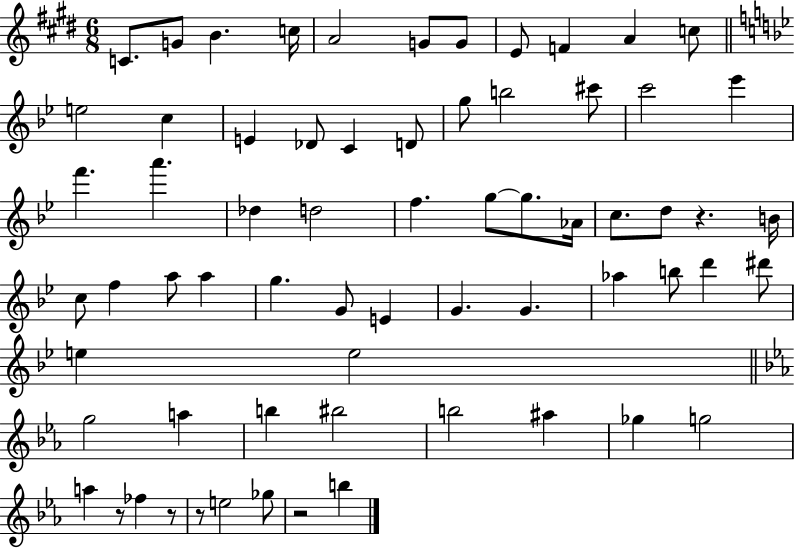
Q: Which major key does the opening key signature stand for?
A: E major